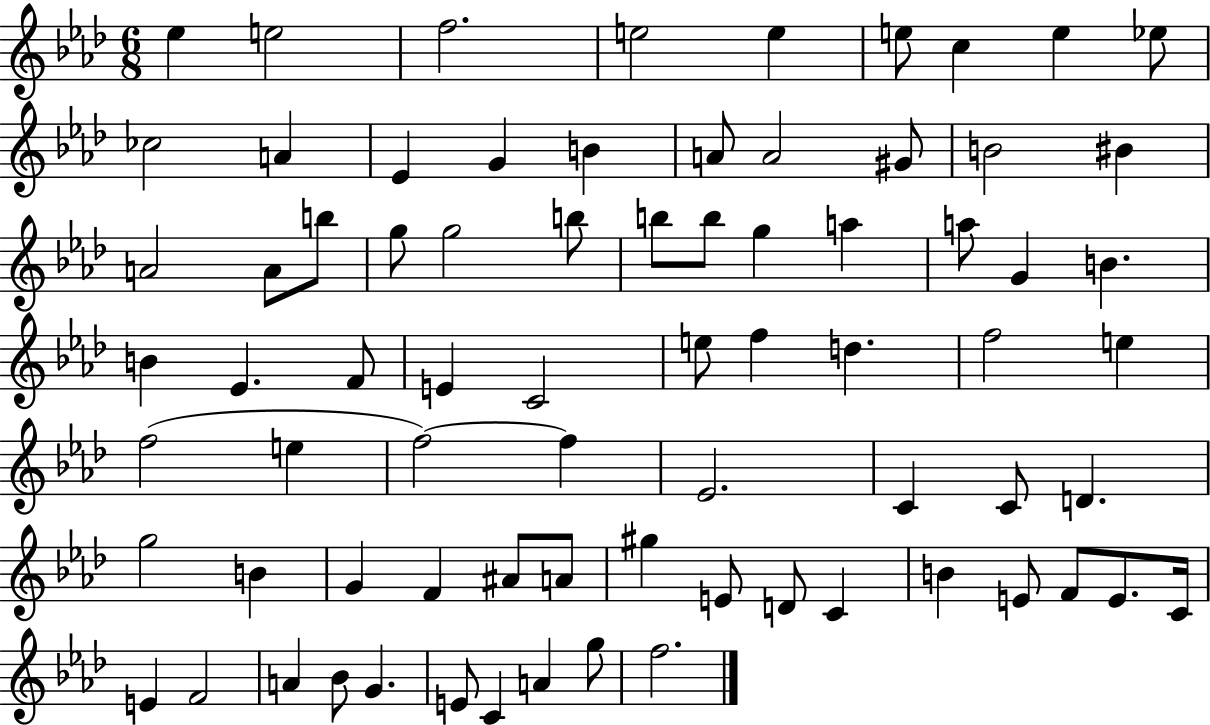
Eb5/q E5/h F5/h. E5/h E5/q E5/e C5/q E5/q Eb5/e Cb5/h A4/q Eb4/q G4/q B4/q A4/e A4/h G#4/e B4/h B#4/q A4/h A4/e B5/e G5/e G5/h B5/e B5/e B5/e G5/q A5/q A5/e G4/q B4/q. B4/q Eb4/q. F4/e E4/q C4/h E5/e F5/q D5/q. F5/h E5/q F5/h E5/q F5/h F5/q Eb4/h. C4/q C4/e D4/q. G5/h B4/q G4/q F4/q A#4/e A4/e G#5/q E4/e D4/e C4/q B4/q E4/e F4/e E4/e. C4/s E4/q F4/h A4/q Bb4/e G4/q. E4/e C4/q A4/q G5/e F5/h.